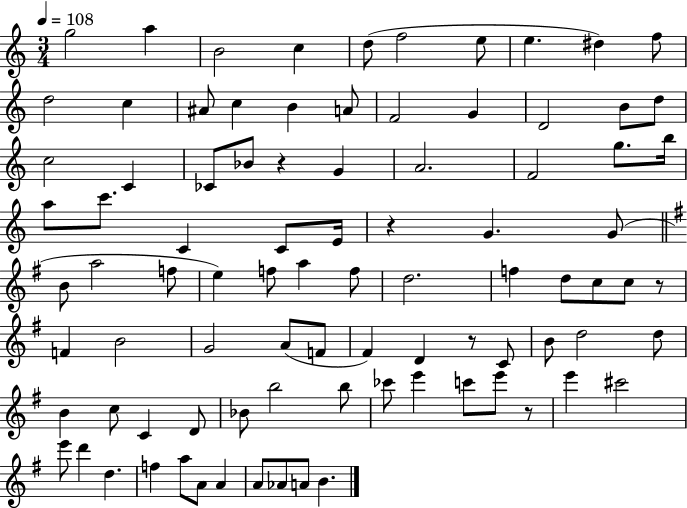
X:1
T:
M:3/4
L:1/8
Q:1/4=108
K:C
g4 a2 | B4 c2 | (d f4 e | e3 ^d2) f |
d4 c2 | ^A c2 B2 =A | F4 G2 | D4 B d |
c4 C2 | _C _B z2 G2 | A6 | F4 g3/2 b/2 |
a c'3/2 C2 C E/2 | z2 G3 (G ||
K:G
B a4 =f | e2) =f a2 =f | d6 | =f2 d c c z |
=F2 B4 | G4 (A =F | F2) D2 z C | B d4 d |
B2 c C2 D | _B =b4 =b | _c' e'2 =c' e' z | e'2 ^c'4 |
e' d'2 d3 | =f2 a A A2 | A _A =A B3 |]